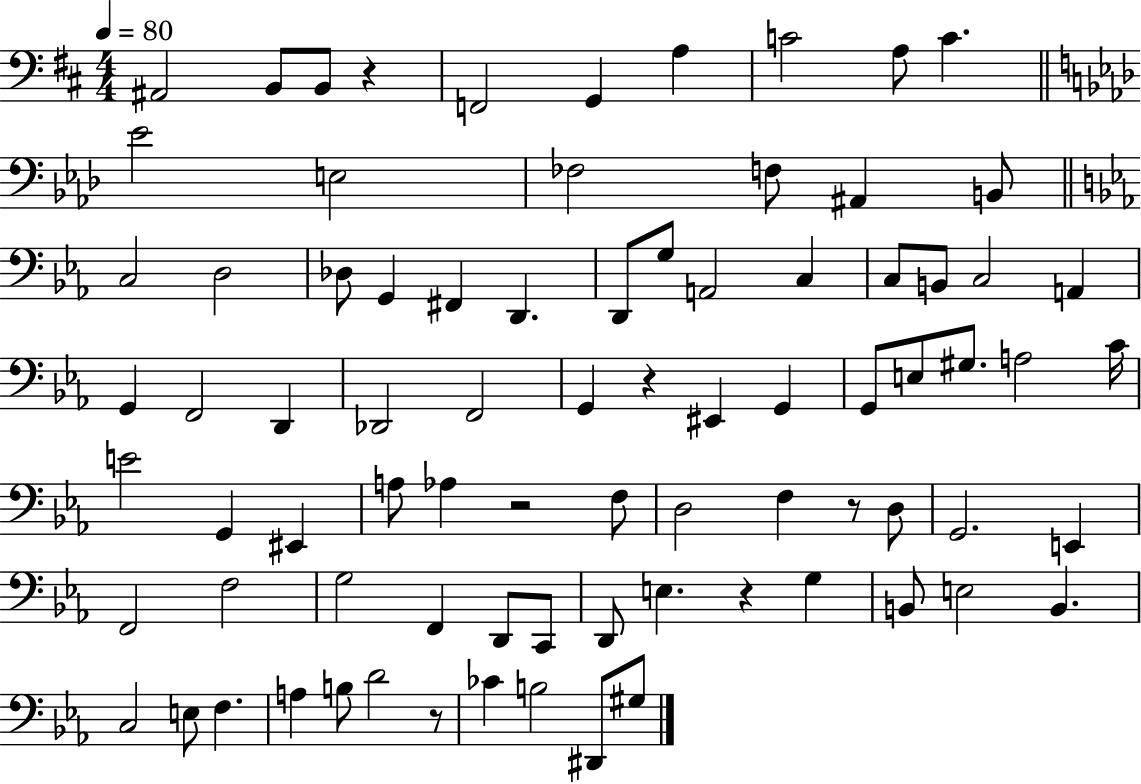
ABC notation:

X:1
T:
M:4/4
L:1/8
Q:1/4=80
K:D clef=bass
^A,,4 B,, B,, z2 | =F,,4 G,,2 A,2 | =C4 A, =C3 ||
K:Fm clef=bass
E4 =E,4 | _F,4 =F, ^A,,2 =B,, ||
K:Eb clef=bass
C,4 D,4 | _D, G,,2 ^F,,2 =D,,3 | D,, G, =A,,4 C,2 | C, =B,, C,4 =A,,2 |
G,,2 F,,4 D,,2 | _D,,4 F,,4 | G,,2 z2 ^E,,2 G,,2 | G,, =E, ^G,3/2 =A,4 C/2 |
=E4 G,,2 ^E,,2 | =A, _A,2 z4 F, | D,4 F,2 z D, | G,,6 =E,,2 |
F,,4 F,4 | G,4 F,,2 D,, C,, | D,, =E,3 z2 G,2 | =B,, =E,4 =B,,3 |
C,4 =E, F,3 | =A,2 =B, D4 z | _C2 =B,4 ^D,, ^G, |]